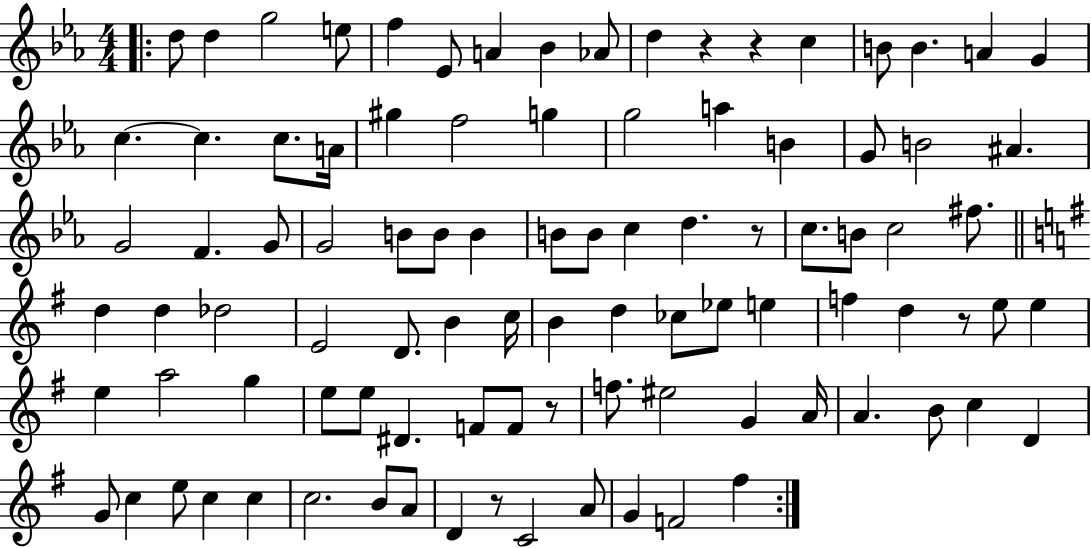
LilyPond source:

{
  \clef treble
  \numericTimeSignature
  \time 4/4
  \key ees \major
  \repeat volta 2 { \bar ".|:" d''8 d''4 g''2 e''8 | f''4 ees'8 a'4 bes'4 aes'8 | d''4 r4 r4 c''4 | b'8 b'4. a'4 g'4 | \break c''4.~ c''4. c''8. a'16 | gis''4 f''2 g''4 | g''2 a''4 b'4 | g'8 b'2 ais'4. | \break g'2 f'4. g'8 | g'2 b'8 b'8 b'4 | b'8 b'8 c''4 d''4. r8 | c''8. b'8 c''2 fis''8. | \break \bar "||" \break \key g \major d''4 d''4 des''2 | e'2 d'8. b'4 c''16 | b'4 d''4 ces''8 ees''8 e''4 | f''4 d''4 r8 e''8 e''4 | \break e''4 a''2 g''4 | e''8 e''8 dis'4. f'8 f'8 r8 | f''8. eis''2 g'4 a'16 | a'4. b'8 c''4 d'4 | \break g'8 c''4 e''8 c''4 c''4 | c''2. b'8 a'8 | d'4 r8 c'2 a'8 | g'4 f'2 fis''4 | \break }
}